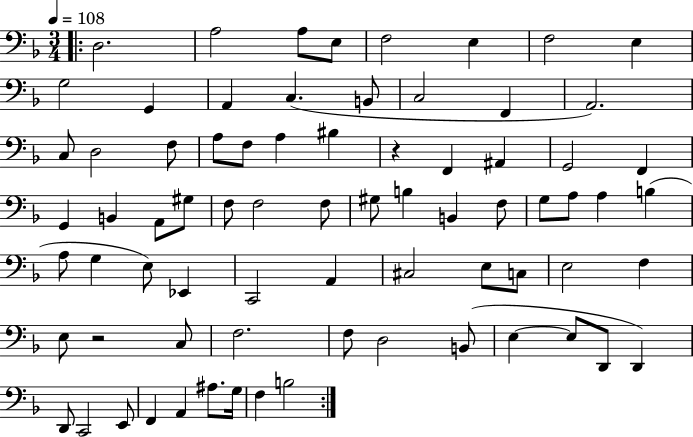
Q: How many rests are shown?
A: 2